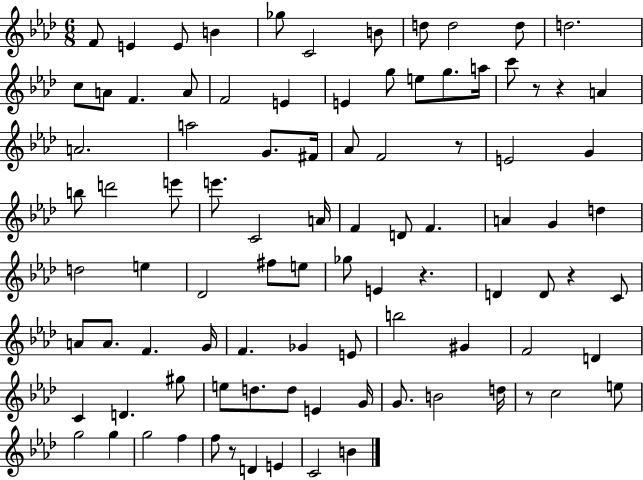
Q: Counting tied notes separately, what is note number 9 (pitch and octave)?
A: D5